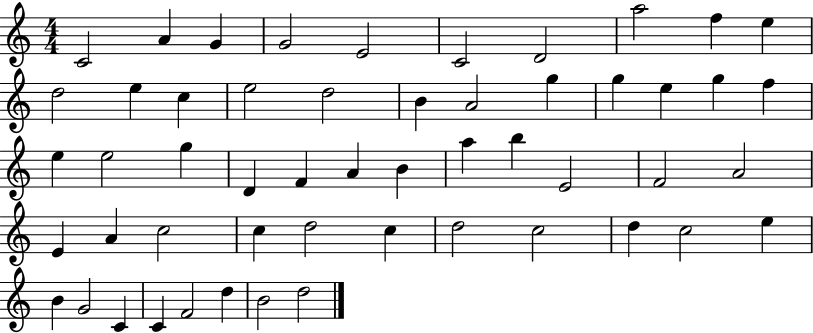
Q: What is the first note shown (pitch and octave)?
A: C4